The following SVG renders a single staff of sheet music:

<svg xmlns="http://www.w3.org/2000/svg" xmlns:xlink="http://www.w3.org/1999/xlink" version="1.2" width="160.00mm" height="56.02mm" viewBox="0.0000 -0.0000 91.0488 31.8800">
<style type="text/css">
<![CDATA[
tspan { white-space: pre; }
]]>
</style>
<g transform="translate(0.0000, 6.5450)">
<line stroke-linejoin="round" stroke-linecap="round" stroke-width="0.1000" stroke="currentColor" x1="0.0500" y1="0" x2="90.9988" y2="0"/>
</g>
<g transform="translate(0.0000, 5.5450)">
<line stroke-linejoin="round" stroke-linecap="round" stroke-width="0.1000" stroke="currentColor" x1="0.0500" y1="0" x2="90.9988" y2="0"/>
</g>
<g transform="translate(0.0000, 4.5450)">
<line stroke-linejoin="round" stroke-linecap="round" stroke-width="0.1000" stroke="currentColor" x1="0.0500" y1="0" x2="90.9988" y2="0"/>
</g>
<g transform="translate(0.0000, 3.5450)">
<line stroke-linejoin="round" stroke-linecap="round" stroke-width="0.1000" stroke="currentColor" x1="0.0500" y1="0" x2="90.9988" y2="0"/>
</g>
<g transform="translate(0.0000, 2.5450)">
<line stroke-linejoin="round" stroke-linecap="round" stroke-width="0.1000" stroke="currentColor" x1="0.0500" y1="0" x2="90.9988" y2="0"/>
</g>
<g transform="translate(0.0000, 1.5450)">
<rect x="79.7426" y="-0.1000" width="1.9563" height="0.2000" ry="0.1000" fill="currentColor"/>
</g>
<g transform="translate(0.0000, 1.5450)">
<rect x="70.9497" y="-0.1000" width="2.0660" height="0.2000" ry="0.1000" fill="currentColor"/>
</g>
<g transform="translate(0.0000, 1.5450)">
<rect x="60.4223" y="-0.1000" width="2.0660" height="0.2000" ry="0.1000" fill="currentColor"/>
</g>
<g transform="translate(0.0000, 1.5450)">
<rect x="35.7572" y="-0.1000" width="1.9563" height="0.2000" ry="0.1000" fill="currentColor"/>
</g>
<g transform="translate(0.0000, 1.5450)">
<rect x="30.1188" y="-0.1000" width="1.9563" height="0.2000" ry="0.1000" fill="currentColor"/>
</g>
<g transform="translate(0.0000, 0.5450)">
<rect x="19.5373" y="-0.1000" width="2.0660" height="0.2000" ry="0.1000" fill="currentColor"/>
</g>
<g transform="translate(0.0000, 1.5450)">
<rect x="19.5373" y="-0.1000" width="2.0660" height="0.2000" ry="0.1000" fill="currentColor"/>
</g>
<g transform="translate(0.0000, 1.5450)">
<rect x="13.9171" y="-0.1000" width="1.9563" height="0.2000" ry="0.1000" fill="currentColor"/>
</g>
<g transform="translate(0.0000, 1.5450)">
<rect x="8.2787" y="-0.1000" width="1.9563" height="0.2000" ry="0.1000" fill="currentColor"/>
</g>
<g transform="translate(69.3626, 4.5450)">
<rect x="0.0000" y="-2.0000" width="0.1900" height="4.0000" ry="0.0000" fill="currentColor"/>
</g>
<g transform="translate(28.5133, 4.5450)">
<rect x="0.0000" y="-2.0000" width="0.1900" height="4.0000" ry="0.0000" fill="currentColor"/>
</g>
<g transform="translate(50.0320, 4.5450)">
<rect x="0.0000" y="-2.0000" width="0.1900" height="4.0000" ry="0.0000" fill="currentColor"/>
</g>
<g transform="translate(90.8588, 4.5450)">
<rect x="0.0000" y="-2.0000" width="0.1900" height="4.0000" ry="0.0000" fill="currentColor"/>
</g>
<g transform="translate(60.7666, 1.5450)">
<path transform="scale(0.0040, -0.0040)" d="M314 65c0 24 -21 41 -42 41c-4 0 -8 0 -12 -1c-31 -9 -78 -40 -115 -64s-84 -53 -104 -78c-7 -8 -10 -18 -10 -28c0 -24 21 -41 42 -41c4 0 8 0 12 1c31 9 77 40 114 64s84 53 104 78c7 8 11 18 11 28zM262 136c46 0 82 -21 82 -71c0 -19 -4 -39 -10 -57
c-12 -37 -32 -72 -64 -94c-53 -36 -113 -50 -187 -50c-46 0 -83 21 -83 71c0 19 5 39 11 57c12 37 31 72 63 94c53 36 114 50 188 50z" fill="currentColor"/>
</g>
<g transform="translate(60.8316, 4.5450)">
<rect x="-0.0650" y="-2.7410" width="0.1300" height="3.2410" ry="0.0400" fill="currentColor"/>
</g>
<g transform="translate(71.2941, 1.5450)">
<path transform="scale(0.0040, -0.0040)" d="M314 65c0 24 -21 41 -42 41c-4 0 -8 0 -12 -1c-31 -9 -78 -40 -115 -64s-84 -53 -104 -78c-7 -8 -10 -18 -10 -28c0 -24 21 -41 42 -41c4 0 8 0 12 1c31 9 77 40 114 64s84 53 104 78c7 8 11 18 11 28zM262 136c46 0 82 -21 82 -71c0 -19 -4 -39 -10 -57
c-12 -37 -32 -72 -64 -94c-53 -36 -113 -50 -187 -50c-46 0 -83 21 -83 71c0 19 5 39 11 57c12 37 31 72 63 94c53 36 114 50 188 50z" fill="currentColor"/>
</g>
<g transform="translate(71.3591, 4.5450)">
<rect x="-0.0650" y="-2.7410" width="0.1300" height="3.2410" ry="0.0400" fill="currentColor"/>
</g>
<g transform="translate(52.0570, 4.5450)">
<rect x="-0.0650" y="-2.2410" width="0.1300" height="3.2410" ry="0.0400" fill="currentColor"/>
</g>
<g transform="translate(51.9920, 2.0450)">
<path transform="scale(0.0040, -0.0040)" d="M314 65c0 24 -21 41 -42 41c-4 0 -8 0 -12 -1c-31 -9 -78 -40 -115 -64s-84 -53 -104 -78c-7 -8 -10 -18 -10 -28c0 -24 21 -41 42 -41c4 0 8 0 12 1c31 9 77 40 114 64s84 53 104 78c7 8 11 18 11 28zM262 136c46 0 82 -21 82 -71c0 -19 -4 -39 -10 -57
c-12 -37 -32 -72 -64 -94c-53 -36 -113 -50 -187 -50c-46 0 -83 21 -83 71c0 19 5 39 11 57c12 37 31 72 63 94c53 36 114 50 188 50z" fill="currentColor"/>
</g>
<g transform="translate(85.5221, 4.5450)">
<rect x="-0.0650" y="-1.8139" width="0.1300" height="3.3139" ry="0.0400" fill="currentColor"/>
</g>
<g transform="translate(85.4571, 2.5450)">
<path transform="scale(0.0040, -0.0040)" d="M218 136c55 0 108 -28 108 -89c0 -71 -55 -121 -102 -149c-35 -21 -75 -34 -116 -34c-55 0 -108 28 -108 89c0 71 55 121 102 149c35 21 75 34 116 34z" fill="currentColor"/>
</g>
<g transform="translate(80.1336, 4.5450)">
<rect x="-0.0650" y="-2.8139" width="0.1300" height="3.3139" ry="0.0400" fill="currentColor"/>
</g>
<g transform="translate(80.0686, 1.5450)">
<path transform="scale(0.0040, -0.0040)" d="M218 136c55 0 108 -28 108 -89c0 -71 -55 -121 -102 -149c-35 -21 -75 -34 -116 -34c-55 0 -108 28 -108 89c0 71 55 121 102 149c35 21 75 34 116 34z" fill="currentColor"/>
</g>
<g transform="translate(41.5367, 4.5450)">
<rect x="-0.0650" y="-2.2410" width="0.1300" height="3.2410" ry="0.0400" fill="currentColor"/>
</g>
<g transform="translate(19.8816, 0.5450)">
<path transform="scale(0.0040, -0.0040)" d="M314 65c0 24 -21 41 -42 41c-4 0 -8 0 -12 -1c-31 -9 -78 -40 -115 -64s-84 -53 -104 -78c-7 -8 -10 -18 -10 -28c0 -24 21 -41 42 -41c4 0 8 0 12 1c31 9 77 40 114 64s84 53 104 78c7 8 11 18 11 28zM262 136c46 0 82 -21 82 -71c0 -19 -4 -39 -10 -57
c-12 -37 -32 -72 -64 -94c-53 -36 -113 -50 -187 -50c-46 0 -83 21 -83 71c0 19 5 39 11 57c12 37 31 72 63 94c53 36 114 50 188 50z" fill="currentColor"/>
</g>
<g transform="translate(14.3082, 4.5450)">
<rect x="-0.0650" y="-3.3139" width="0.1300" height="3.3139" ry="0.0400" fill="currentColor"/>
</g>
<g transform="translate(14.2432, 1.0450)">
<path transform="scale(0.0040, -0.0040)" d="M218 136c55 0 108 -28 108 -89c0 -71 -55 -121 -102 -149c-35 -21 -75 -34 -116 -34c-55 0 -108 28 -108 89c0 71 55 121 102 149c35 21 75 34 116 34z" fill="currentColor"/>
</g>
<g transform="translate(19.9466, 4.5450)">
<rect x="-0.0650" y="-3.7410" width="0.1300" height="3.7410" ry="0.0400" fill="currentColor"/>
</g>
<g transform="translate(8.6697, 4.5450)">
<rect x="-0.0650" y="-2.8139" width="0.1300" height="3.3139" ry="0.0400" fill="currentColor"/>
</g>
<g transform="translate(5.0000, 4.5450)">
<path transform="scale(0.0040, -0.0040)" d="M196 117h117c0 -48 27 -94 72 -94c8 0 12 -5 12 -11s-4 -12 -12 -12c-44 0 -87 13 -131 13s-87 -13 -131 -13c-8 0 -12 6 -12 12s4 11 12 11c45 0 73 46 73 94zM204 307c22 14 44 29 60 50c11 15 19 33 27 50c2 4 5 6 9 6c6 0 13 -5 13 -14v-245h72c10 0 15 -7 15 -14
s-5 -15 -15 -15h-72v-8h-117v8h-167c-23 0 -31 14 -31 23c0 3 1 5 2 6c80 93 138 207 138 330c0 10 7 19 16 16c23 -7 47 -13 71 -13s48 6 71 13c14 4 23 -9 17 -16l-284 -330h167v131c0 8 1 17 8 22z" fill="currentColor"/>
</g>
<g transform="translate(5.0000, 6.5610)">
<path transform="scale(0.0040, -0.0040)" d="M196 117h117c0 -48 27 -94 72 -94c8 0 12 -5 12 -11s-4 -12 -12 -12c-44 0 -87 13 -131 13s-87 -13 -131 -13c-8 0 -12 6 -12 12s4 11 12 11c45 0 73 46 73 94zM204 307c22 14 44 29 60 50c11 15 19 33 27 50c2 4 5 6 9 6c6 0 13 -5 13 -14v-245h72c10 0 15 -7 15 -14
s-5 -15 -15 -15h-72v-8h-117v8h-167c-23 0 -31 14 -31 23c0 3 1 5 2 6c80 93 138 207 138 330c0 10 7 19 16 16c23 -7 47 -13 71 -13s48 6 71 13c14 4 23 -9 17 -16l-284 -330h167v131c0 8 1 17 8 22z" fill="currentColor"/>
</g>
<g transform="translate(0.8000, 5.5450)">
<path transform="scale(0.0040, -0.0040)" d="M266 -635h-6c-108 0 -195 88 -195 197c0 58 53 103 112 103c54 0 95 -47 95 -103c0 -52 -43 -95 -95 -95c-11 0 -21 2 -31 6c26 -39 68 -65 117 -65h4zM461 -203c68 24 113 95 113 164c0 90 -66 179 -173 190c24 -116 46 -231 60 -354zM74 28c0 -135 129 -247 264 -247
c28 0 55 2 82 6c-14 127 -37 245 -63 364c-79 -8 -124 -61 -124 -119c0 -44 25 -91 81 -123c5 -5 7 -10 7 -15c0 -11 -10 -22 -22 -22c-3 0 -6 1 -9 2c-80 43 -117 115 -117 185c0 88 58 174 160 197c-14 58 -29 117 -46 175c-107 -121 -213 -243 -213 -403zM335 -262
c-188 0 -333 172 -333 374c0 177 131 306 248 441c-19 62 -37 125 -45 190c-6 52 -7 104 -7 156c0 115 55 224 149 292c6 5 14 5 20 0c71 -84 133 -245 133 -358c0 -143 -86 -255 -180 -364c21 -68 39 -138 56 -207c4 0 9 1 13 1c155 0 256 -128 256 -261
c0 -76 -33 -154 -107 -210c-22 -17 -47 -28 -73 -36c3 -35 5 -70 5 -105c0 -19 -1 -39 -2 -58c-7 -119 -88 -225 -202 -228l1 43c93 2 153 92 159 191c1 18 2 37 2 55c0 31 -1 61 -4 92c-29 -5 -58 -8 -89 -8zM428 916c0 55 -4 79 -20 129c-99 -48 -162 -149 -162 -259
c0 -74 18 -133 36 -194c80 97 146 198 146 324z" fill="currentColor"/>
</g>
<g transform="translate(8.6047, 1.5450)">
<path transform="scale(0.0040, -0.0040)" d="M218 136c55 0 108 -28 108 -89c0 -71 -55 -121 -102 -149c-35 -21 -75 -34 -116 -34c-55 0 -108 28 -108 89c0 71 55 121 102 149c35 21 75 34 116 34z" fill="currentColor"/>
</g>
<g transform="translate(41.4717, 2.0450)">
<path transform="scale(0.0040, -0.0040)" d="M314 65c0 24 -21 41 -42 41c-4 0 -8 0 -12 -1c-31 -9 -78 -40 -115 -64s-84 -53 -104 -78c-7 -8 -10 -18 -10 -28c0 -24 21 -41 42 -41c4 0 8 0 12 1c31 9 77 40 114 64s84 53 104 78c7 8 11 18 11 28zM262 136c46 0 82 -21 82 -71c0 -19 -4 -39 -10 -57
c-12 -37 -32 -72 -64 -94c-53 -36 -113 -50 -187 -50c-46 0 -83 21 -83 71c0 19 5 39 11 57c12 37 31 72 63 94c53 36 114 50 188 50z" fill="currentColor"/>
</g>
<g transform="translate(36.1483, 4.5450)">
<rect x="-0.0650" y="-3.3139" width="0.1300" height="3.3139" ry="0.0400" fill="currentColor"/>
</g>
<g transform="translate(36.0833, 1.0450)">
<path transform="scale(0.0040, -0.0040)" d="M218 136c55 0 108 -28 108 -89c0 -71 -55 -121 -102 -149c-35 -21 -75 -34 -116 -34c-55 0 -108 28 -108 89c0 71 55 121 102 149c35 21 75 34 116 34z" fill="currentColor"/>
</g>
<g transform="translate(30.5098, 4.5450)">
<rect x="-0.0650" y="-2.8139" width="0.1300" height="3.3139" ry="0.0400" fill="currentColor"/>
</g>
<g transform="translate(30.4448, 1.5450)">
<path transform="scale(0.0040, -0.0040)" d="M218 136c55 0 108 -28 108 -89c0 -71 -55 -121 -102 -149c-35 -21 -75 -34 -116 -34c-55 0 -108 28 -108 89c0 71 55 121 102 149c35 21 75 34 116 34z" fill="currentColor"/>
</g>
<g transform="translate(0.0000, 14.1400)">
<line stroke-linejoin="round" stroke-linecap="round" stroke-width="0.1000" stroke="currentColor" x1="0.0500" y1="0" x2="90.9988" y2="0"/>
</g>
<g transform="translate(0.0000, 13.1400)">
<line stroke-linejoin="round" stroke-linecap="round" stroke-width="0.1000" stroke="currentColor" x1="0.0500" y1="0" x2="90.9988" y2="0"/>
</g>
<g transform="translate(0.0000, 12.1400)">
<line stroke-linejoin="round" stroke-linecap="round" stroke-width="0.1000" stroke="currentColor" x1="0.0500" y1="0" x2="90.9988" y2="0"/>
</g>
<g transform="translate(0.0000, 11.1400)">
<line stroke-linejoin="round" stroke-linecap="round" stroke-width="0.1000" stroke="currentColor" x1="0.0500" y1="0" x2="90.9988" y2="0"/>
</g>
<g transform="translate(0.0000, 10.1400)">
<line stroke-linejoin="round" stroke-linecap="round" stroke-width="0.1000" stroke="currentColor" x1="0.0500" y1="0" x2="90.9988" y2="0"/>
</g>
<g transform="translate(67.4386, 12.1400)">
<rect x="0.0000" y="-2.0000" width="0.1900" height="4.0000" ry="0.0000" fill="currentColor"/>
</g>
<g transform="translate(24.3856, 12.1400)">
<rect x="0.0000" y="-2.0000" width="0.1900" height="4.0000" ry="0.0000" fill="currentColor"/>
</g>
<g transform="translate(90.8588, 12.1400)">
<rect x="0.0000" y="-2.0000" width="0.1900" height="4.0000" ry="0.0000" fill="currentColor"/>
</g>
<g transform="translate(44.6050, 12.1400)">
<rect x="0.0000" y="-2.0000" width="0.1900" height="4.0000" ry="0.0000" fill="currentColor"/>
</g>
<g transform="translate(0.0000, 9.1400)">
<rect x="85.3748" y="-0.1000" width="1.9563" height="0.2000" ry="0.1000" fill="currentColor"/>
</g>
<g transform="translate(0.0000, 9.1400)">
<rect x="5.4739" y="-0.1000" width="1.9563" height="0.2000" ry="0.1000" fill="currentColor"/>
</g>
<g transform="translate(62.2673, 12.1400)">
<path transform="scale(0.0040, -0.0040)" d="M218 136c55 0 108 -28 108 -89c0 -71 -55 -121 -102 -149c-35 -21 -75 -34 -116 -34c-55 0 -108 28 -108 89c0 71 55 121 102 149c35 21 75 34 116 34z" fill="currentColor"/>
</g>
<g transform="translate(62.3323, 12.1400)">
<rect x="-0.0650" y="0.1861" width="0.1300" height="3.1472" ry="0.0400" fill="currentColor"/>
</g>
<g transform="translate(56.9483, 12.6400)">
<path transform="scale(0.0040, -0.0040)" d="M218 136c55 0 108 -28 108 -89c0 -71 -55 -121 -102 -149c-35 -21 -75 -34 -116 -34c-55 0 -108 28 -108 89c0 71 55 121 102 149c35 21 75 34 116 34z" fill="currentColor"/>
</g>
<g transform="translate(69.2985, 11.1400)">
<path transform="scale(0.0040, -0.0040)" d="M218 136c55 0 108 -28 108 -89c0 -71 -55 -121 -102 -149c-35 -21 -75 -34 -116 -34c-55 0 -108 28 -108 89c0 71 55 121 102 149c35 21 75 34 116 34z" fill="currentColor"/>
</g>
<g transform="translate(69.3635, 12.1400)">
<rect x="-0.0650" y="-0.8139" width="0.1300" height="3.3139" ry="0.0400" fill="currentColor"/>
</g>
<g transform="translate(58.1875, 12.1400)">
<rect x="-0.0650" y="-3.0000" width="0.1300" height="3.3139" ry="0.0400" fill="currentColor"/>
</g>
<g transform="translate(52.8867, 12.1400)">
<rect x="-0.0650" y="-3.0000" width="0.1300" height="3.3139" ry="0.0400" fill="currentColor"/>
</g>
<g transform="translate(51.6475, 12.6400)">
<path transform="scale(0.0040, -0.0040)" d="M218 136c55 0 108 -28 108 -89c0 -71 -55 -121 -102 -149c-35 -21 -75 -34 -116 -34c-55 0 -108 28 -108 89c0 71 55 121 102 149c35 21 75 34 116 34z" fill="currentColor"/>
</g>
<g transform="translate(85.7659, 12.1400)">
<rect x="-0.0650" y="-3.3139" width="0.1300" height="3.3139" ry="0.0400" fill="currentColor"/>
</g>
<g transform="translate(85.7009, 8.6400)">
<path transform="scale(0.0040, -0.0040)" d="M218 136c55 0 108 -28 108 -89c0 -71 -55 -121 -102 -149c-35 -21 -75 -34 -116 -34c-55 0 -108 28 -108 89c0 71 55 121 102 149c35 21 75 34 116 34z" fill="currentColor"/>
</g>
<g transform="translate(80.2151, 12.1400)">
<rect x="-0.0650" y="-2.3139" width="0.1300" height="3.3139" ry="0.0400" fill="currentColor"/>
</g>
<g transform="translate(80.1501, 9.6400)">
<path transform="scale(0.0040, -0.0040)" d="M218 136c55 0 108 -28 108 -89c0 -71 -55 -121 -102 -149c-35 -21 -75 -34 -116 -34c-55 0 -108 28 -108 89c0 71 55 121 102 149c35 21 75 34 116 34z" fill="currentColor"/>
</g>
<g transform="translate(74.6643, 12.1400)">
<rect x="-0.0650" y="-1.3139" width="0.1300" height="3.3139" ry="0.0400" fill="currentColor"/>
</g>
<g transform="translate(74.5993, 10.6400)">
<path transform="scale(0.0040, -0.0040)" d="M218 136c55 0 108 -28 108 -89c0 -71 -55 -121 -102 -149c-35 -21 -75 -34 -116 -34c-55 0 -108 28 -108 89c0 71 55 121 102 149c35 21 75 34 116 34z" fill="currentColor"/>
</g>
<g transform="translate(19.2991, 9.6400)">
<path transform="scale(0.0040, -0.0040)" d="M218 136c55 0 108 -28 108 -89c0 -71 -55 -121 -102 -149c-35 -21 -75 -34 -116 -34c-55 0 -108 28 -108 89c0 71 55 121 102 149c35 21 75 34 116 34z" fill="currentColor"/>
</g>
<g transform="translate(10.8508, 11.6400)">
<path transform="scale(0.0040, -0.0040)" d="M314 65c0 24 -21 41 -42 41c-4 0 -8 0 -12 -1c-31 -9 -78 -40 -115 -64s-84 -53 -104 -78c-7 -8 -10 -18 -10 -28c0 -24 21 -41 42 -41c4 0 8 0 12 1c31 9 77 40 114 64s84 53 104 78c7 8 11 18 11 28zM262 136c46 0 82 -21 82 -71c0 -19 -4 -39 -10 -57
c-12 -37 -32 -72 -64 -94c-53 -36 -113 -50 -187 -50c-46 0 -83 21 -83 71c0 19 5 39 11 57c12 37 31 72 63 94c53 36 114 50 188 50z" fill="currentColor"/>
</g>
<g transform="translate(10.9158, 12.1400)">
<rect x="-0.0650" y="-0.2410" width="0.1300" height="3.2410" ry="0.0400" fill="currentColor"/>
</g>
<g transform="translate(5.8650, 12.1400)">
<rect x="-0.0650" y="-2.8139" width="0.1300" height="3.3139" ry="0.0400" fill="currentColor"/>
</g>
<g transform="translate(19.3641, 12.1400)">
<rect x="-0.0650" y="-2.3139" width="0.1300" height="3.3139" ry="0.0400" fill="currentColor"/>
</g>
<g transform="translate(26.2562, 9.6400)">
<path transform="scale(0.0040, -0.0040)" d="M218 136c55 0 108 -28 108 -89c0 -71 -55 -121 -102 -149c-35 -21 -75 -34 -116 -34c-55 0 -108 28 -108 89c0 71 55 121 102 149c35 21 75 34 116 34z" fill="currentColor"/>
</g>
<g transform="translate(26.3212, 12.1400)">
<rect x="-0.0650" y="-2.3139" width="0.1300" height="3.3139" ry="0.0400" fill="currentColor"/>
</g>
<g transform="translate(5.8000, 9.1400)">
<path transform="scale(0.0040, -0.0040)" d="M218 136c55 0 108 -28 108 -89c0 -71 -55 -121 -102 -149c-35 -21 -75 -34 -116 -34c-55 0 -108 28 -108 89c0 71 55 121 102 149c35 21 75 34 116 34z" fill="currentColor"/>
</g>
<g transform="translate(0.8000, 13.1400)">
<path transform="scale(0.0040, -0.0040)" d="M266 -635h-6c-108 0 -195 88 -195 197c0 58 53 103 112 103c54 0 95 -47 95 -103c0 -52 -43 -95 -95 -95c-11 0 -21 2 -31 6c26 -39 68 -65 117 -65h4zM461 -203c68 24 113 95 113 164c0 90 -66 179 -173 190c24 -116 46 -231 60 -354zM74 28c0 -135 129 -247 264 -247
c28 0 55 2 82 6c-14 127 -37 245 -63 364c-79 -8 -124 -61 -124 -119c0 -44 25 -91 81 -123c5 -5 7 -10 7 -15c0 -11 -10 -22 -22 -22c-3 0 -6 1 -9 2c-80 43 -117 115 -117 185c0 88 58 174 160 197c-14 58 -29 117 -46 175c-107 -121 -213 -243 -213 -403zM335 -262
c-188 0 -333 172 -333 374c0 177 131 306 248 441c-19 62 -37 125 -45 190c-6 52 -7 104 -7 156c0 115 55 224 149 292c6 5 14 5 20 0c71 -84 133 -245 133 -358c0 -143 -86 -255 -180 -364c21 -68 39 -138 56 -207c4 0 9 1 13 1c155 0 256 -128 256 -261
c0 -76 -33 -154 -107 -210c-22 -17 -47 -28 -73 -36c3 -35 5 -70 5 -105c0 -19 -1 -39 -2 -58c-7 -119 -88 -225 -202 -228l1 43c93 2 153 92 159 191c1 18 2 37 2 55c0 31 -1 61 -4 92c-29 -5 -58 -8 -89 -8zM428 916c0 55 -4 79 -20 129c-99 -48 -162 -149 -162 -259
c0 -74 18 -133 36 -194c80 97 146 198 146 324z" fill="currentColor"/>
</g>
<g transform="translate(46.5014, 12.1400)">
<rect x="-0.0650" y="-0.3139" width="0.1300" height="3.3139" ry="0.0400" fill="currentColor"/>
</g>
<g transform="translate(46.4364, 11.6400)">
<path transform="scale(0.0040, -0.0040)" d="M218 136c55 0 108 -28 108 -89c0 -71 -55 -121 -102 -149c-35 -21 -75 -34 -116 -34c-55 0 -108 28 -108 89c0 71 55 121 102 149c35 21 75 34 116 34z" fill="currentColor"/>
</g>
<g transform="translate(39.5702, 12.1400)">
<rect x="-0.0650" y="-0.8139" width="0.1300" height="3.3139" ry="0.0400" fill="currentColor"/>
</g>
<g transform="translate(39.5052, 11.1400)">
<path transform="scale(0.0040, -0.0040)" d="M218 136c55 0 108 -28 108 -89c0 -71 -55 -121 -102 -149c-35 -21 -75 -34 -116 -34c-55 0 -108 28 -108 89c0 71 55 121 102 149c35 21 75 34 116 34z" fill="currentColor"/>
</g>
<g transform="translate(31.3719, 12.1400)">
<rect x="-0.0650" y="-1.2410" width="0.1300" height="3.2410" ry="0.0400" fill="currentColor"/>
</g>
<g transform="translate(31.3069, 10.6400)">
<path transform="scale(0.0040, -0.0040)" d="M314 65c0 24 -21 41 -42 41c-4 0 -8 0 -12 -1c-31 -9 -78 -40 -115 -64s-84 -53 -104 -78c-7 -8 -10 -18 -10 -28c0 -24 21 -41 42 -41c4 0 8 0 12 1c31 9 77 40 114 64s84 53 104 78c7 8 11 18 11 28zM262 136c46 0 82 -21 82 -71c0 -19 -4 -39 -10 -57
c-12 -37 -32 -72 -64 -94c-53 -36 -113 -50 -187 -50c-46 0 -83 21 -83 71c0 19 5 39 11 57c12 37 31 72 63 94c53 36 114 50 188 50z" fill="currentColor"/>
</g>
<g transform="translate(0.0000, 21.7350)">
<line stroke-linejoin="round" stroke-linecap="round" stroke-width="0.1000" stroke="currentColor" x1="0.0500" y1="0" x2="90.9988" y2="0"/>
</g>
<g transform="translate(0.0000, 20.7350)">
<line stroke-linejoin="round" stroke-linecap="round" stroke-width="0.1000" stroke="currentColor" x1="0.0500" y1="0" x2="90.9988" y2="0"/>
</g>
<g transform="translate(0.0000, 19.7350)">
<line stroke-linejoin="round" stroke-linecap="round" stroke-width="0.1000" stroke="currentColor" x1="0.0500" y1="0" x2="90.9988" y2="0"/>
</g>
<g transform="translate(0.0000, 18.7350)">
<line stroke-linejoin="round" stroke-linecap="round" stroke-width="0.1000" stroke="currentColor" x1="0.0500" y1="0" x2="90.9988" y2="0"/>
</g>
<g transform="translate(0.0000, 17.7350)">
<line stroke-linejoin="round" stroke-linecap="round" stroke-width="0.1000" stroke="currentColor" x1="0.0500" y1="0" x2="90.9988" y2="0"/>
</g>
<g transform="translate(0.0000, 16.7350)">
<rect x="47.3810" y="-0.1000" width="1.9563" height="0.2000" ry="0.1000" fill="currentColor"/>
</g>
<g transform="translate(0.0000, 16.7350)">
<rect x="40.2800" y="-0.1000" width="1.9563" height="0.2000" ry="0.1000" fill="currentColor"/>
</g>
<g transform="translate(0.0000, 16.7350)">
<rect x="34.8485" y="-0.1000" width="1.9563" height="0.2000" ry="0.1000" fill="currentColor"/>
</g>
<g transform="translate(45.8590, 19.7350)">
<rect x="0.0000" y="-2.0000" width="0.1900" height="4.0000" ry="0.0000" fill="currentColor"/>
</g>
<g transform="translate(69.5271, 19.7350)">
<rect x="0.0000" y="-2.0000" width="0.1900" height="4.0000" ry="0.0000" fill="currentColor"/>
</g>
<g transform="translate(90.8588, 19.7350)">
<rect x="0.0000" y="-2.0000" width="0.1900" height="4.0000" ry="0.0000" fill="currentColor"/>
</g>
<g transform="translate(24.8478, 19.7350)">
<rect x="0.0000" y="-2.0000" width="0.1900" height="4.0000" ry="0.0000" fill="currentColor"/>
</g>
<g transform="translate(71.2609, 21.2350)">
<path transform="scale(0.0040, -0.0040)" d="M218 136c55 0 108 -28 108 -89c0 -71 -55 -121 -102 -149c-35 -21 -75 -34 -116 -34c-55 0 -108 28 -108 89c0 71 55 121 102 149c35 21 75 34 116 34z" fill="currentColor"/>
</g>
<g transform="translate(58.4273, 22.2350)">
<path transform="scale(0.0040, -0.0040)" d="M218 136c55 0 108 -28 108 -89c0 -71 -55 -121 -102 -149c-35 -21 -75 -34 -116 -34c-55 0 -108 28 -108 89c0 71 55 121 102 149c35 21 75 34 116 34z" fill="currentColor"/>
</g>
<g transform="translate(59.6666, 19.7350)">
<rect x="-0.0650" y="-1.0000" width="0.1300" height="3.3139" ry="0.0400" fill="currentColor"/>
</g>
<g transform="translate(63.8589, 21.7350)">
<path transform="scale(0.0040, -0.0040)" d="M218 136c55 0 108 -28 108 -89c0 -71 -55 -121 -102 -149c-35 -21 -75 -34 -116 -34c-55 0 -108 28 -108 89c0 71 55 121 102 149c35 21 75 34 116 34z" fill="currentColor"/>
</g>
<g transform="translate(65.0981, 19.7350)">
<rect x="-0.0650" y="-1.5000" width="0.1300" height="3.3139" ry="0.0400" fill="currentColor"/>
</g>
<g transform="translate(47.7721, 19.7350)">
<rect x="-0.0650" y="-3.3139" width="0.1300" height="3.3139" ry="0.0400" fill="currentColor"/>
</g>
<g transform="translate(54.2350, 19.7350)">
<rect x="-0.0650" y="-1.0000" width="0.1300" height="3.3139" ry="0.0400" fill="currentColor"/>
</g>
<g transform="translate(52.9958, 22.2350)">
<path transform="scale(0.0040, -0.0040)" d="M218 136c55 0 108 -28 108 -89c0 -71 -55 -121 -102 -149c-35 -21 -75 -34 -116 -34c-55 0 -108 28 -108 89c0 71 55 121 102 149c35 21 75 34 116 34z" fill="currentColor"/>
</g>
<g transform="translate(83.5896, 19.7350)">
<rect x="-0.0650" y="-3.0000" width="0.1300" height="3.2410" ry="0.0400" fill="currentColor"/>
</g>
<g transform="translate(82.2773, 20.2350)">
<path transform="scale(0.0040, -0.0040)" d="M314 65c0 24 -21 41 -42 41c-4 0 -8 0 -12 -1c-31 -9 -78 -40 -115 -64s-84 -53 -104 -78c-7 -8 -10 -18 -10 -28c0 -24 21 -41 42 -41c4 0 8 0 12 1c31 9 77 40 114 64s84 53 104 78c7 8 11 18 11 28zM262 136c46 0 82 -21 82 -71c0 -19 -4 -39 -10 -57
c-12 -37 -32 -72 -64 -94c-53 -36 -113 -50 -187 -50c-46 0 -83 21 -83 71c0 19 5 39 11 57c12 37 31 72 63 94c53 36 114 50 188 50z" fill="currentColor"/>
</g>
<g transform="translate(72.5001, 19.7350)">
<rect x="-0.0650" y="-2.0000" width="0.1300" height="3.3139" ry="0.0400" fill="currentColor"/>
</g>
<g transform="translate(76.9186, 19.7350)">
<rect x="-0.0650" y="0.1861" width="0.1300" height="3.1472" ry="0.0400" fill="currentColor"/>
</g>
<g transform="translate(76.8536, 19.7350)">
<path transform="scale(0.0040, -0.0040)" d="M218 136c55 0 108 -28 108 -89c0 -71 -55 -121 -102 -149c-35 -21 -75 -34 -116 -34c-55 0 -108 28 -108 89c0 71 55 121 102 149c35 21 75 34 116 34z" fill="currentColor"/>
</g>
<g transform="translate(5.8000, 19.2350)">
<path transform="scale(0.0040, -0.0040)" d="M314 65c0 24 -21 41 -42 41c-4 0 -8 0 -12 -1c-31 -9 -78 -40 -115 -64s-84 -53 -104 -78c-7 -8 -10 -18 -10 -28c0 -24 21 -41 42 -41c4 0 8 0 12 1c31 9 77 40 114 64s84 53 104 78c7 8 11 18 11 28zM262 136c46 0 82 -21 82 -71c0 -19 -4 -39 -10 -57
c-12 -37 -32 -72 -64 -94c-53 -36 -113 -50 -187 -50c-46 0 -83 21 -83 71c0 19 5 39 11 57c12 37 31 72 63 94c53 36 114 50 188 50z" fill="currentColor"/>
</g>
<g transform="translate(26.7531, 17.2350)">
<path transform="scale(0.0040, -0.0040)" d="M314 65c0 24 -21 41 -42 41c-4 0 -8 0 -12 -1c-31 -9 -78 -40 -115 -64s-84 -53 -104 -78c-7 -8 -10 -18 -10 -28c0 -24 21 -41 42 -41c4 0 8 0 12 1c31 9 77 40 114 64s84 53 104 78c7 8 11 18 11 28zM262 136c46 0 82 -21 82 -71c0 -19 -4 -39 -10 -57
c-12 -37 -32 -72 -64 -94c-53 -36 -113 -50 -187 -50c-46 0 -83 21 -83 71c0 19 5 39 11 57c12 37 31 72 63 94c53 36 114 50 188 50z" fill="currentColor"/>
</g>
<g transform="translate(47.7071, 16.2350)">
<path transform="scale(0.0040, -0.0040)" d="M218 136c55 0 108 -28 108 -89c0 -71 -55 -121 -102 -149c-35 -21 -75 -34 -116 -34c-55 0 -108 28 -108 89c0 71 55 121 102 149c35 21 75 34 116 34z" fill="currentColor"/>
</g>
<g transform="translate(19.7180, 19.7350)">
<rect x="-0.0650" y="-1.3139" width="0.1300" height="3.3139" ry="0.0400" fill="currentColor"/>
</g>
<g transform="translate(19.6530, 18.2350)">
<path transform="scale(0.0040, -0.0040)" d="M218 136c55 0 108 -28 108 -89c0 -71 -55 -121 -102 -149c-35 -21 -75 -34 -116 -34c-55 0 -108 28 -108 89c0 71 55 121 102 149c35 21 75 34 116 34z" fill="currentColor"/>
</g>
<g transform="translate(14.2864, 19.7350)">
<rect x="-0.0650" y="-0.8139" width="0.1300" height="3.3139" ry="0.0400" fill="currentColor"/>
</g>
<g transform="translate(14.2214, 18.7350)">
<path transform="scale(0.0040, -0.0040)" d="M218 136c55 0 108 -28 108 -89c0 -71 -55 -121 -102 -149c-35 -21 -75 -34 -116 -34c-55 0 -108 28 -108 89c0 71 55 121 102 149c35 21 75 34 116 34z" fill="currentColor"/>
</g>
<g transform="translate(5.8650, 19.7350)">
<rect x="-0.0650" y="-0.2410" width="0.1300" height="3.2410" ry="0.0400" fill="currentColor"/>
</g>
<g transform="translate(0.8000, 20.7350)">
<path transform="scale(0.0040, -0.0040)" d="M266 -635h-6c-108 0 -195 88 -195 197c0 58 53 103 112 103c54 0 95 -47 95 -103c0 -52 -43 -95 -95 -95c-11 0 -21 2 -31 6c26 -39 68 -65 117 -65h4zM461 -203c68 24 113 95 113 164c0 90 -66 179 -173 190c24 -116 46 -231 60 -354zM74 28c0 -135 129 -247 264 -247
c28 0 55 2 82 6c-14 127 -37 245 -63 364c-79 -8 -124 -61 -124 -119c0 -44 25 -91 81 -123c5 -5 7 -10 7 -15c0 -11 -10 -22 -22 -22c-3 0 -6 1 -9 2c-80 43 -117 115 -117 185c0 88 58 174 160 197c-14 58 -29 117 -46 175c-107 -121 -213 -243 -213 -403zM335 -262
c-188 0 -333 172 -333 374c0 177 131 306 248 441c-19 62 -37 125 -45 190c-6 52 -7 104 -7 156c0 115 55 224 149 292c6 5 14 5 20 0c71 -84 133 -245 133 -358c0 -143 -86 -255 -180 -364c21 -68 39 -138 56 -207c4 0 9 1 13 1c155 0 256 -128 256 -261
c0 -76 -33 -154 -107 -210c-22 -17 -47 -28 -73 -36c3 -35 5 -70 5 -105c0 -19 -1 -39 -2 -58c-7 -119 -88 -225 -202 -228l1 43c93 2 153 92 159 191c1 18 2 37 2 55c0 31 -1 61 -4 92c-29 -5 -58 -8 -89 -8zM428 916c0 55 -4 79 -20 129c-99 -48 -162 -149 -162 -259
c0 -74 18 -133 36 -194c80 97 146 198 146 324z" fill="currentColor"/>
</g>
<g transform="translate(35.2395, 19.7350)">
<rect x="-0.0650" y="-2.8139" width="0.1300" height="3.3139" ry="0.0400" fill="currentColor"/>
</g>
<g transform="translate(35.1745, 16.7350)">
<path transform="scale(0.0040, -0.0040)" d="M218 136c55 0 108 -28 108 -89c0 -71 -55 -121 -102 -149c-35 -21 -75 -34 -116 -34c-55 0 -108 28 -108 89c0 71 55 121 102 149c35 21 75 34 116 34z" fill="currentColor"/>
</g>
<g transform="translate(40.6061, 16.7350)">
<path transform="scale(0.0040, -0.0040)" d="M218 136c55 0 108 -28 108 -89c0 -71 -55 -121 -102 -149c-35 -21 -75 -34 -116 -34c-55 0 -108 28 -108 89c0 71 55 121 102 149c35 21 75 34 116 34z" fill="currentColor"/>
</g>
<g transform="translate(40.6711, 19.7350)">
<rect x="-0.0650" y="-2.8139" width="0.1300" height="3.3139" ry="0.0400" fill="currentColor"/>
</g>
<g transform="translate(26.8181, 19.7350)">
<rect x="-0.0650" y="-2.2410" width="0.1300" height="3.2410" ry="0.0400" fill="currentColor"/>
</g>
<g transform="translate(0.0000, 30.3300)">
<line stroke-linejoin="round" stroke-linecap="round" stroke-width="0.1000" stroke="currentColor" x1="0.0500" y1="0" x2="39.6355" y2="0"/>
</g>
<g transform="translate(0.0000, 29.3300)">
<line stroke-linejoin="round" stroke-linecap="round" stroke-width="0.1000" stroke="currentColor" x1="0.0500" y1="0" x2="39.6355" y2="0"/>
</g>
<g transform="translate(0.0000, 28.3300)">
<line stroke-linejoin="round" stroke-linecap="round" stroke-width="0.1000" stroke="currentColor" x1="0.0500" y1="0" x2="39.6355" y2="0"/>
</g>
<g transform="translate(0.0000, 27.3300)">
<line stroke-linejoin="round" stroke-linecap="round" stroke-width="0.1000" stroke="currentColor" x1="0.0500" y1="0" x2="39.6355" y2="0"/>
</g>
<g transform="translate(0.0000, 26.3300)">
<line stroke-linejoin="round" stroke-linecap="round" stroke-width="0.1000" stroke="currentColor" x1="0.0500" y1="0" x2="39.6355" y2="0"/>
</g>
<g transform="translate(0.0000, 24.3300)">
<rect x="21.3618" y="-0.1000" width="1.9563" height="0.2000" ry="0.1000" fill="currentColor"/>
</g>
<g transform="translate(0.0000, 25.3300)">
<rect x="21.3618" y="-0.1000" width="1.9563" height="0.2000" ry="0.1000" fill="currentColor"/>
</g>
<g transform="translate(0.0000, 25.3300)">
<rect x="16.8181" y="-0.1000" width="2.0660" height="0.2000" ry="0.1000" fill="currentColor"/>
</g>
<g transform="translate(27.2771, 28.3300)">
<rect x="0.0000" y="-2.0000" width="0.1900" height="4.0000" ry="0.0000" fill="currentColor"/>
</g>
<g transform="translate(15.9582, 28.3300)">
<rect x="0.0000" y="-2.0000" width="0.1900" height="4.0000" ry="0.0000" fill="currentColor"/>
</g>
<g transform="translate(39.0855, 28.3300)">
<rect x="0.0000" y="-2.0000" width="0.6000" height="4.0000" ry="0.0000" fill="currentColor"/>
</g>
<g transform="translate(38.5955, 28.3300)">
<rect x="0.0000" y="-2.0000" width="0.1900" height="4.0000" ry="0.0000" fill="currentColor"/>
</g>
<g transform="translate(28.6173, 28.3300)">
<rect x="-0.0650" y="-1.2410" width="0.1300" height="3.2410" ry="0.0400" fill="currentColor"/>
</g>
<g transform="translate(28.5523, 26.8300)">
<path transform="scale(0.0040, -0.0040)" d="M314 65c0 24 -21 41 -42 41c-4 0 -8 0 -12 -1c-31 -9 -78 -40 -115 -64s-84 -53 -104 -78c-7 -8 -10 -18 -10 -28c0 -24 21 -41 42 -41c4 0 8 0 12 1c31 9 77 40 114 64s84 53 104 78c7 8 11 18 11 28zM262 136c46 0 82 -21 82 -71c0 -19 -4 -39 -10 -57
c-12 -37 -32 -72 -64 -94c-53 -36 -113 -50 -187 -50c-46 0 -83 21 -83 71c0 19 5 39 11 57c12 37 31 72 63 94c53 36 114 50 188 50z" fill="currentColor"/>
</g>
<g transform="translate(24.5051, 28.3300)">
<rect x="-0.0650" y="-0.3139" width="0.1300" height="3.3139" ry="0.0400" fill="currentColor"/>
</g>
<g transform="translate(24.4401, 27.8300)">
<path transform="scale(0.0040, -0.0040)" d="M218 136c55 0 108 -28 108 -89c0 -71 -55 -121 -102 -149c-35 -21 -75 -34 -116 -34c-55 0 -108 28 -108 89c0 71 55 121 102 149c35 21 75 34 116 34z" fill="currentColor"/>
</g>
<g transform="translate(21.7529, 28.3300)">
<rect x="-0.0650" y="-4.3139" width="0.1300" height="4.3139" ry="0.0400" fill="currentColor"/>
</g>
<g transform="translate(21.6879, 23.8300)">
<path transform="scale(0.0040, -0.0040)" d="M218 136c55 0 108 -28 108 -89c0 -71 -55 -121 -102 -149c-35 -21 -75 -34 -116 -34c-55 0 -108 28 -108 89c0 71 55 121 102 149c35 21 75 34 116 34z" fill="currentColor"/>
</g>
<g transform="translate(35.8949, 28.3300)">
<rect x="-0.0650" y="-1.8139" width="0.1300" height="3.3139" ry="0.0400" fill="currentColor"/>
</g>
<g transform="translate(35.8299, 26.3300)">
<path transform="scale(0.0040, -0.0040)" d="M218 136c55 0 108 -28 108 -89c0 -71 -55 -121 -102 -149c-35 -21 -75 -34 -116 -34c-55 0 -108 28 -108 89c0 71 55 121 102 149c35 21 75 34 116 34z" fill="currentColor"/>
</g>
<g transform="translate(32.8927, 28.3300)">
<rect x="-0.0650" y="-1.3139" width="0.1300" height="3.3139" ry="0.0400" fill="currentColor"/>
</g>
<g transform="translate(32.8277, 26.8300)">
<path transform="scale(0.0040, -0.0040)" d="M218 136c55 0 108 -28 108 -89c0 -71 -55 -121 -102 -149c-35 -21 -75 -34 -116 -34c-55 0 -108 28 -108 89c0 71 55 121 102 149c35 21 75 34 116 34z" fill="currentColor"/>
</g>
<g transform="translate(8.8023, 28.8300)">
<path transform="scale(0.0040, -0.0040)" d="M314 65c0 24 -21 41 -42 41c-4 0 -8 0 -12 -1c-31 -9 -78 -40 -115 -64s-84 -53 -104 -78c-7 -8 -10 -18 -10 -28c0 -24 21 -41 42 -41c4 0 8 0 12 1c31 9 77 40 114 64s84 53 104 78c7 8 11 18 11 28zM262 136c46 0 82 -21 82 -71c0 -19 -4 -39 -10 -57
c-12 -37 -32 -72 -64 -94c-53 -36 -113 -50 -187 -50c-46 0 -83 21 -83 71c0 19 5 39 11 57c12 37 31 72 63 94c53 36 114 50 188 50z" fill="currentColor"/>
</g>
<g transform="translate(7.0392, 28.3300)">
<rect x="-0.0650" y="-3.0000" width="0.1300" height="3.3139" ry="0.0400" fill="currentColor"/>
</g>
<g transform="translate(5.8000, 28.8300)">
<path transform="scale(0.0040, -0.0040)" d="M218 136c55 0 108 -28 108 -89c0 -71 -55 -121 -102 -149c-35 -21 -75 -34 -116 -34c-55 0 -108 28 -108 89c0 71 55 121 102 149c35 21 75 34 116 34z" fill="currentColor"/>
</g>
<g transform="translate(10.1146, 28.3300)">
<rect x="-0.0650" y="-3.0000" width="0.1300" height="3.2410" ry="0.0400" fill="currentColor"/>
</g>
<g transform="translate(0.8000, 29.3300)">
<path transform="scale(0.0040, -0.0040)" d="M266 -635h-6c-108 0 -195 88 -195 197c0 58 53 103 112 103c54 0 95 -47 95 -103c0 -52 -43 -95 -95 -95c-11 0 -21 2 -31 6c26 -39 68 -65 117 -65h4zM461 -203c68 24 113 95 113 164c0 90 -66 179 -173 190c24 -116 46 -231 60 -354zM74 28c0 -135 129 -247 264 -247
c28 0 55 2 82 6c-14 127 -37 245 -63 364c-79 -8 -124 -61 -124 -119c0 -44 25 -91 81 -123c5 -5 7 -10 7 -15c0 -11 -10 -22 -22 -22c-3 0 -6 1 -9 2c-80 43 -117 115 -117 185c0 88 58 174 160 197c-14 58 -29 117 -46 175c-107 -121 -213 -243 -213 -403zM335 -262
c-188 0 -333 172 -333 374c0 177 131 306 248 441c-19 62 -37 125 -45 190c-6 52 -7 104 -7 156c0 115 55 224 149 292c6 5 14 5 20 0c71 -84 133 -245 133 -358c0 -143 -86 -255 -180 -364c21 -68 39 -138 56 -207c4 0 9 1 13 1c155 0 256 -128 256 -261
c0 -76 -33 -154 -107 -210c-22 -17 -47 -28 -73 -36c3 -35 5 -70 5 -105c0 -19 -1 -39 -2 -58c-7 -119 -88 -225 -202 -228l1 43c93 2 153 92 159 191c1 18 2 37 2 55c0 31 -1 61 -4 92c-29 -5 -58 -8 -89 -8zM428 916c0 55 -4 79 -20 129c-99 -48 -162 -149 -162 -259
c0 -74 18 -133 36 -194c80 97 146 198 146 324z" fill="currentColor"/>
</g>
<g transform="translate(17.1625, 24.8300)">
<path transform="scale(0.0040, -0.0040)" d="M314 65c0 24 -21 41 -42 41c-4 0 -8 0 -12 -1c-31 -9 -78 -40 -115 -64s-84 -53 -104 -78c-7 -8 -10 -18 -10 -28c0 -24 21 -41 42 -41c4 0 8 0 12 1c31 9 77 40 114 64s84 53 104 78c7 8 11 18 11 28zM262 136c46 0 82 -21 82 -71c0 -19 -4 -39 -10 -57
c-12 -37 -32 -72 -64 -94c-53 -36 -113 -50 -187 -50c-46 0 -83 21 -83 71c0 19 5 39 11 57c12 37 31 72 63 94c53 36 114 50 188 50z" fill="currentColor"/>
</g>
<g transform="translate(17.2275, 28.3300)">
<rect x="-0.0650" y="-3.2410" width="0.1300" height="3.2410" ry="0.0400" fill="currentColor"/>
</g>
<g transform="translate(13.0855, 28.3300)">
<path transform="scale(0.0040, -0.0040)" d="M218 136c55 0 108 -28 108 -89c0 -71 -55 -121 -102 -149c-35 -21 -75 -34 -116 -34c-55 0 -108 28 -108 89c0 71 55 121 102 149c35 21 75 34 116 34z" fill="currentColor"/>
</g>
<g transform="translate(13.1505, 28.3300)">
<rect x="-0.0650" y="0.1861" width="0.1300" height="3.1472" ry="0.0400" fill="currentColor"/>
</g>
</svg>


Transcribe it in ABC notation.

X:1
T:
M:4/4
L:1/8
K:C
a2 b2 c'4 | a2 b2 g4 | g4 a4 | a4 a2 f2 |
a2 c4 g2 | g2 e4 d2 | c2 A2 A2 B2 | d2 e2 g2 b2 |
c4 d2 e2 | g4 a2 a2 | b2 D2 D2 E2 | F2 B2 A4 |
A2 A4 B2 | b4 d'2 c2 | e4 e2 f2 |]